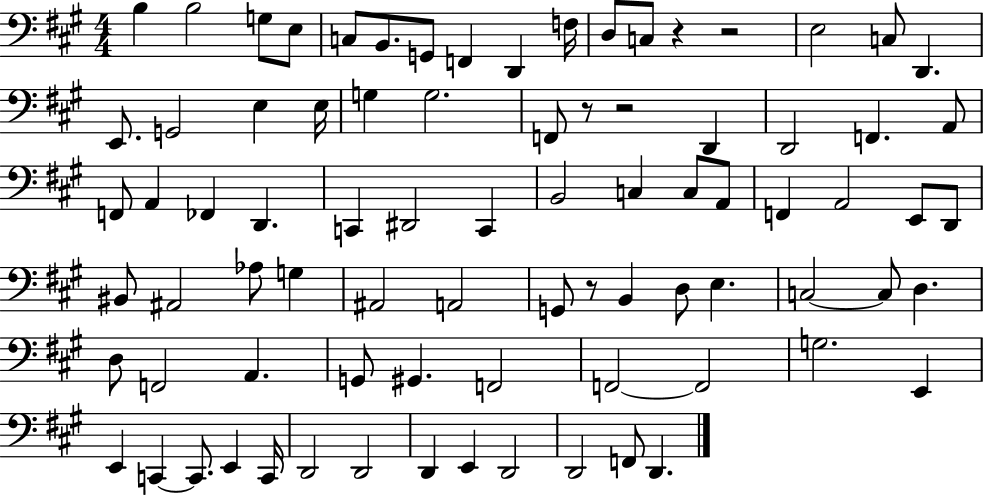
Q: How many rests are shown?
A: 5